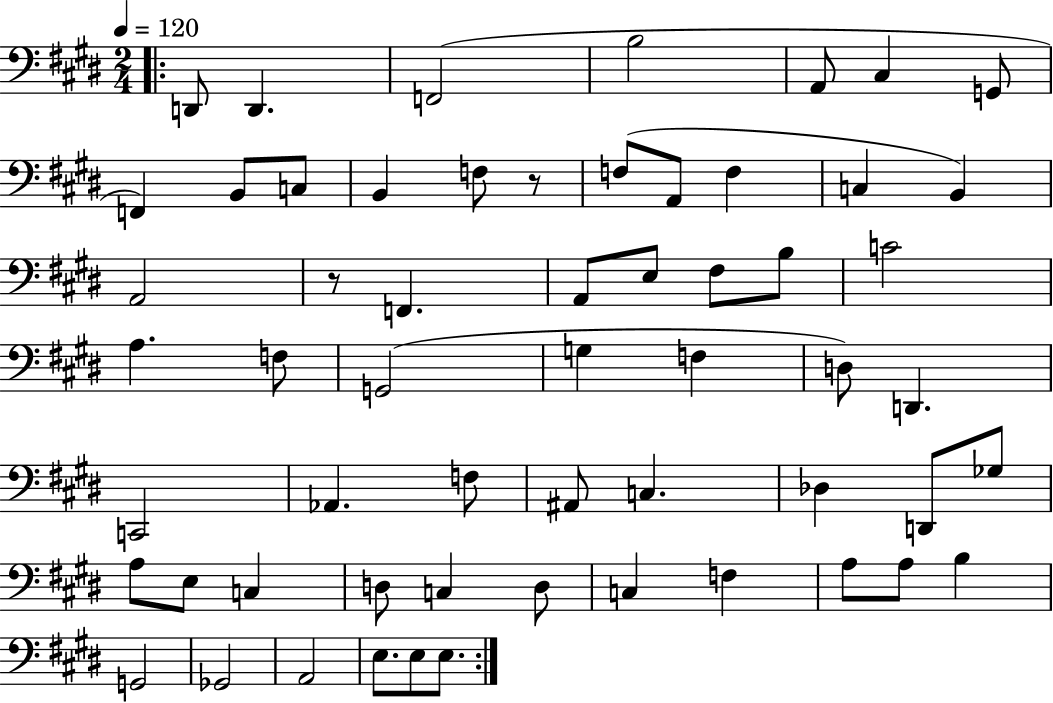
X:1
T:
M:2/4
L:1/8
Q:1/4=120
K:E clef=bass
|: =D,, =D,,3 | (=F,,4 | B,4 | A,, C,2 =G,, |
=F,,2) B,, =C, | B,,2 =F, z | (=F, A,, =F,2 | =C,2 B,,2) |
A,,4 | z =F,,3 | A,, E, F, B, | =C4 |
A,3 =F, | (=G,,4 | =G,2 =F,2 | =D,) =D,,3 |
=C,,4 | _A,,3 =F, | ^A,, =C,3 | _D,2 =D,, _G, |
A, E, =C,2 | =D, =C,2 =D, | =C,2 =F,2 | A, A, B,2 |
=G,,4 | _G,,4 | A,,4 | E,3/2 E, E,3/2 :|